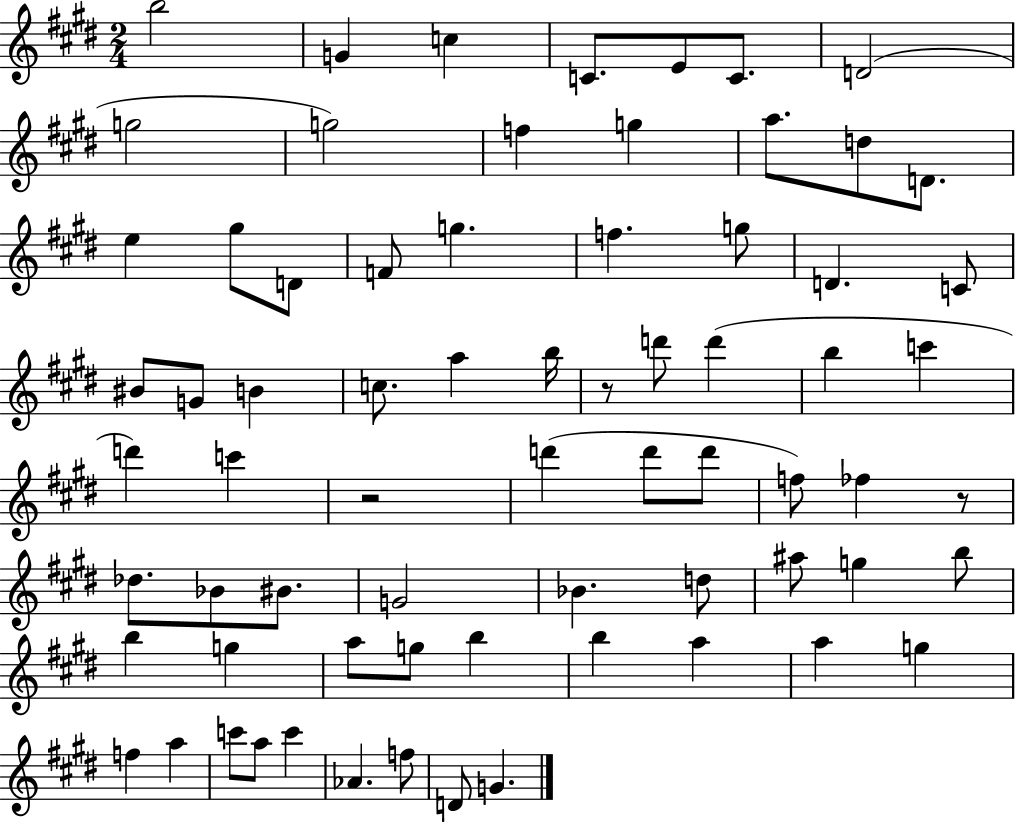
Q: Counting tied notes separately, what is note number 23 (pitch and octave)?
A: C4